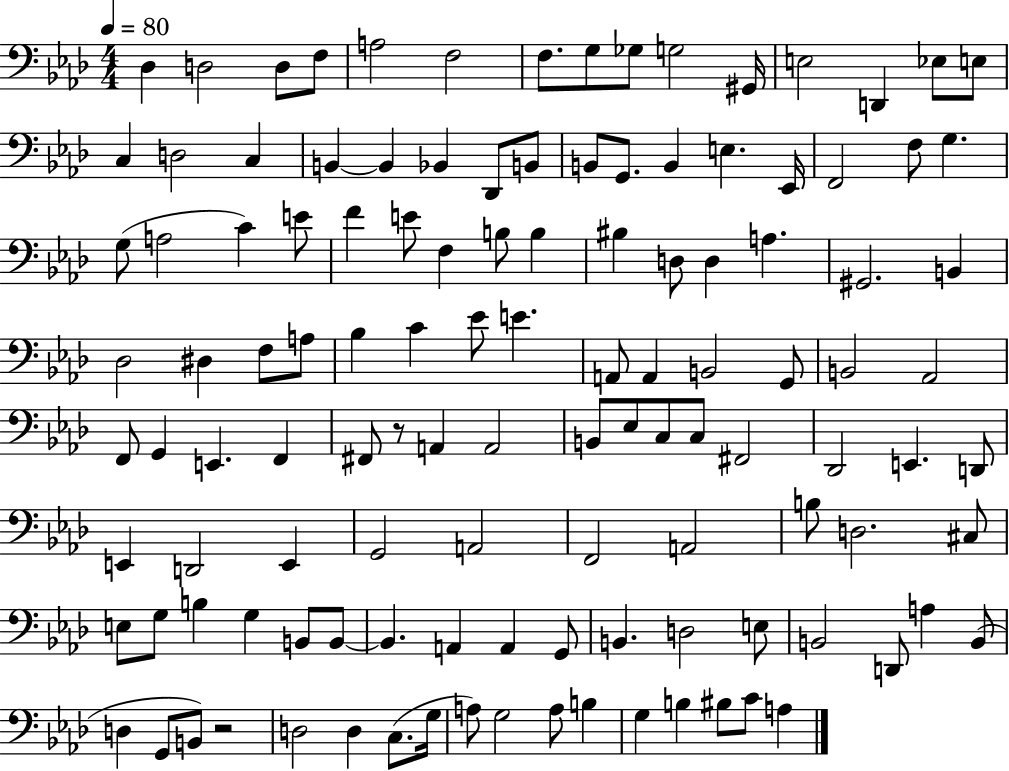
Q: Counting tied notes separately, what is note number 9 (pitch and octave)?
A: Gb3